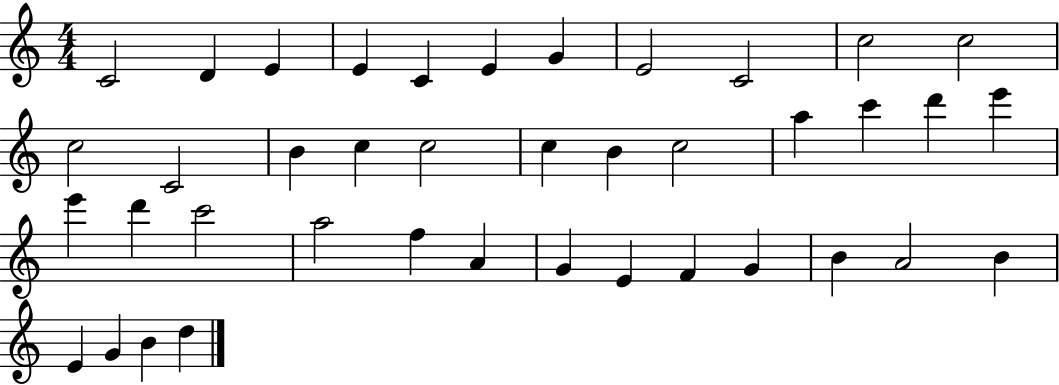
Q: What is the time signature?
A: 4/4